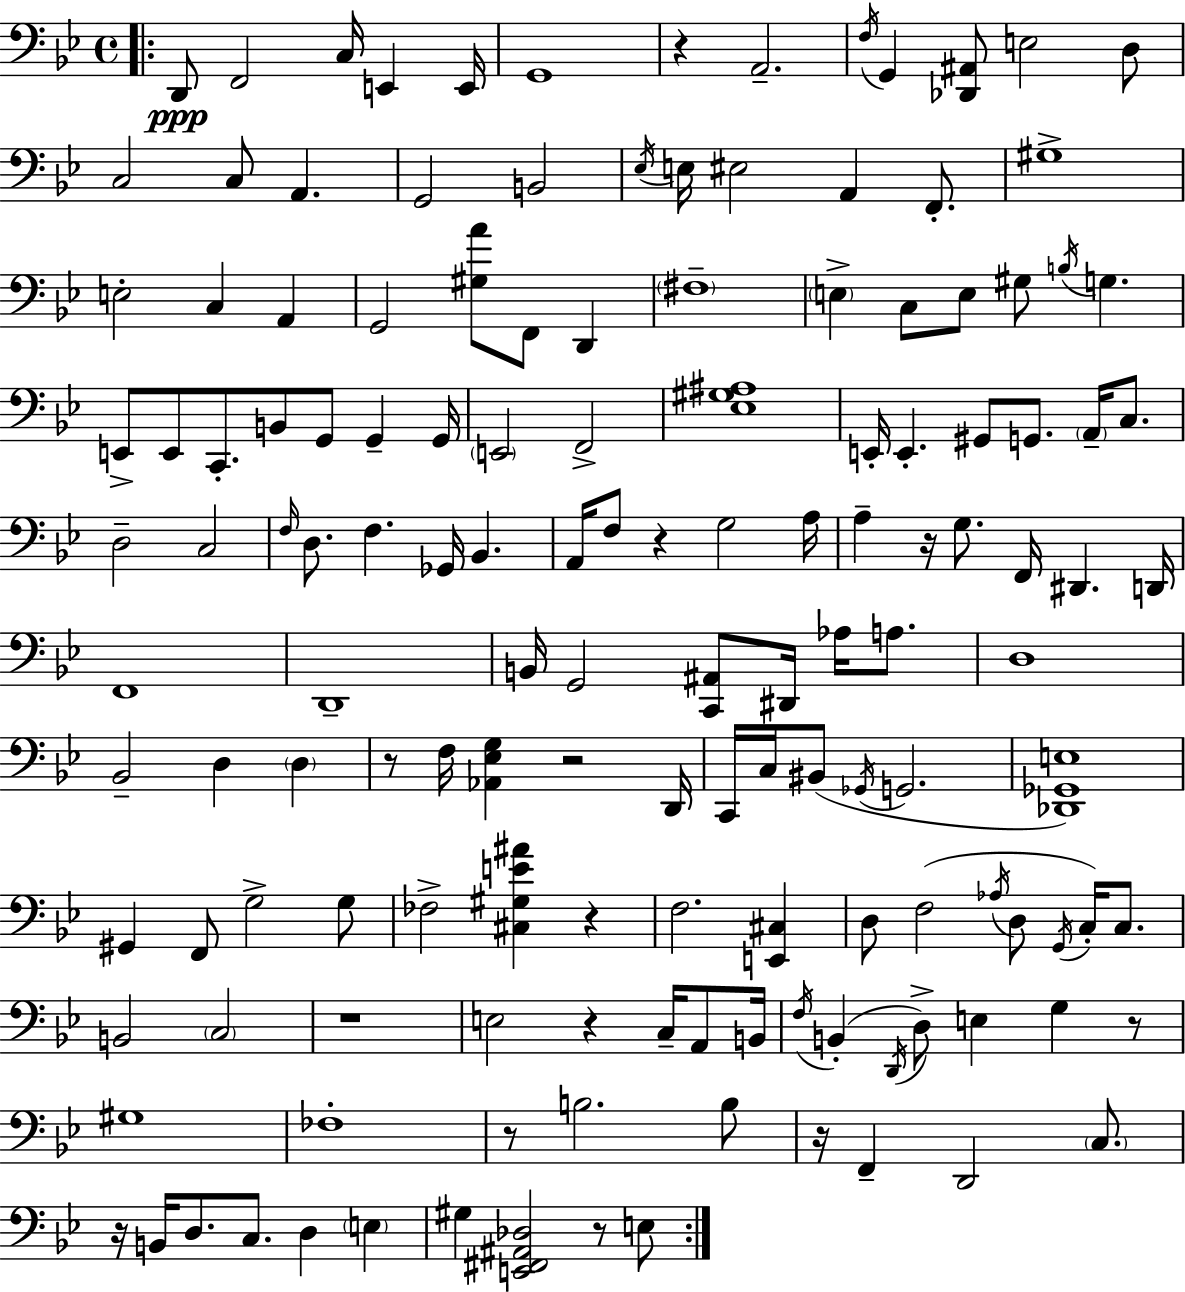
D2/e F2/h C3/s E2/q E2/s G2/w R/q A2/h. {F3/s} G2/q [Db2,A#2]/e E3/h D3/e C3/h C3/e A2/q. G2/h B2/h {Eb3/s} E3/s E#3/h A2/q F2/e. G#3/w E3/h C3/q A2/q G2/h [G#3,A4]/e F2/e D2/q F#3/w E3/q C3/e E3/e G#3/e {B3/s} G3/q. E2/e E2/e C2/e. B2/e G2/e G2/q G2/s E2/h F2/h [Eb3,G#3,A#3]/w E2/s E2/q. G#2/e G2/e. A2/s C3/e. D3/h C3/h {F3/s} D3/e. F3/q. Gb2/s Bb2/q. A2/s F3/e R/q G3/h A3/s A3/q R/s G3/e. F2/s D#2/q. D2/s F2/w D2/w B2/s G2/h [C2,A#2]/e D#2/s Ab3/s A3/e. D3/w Bb2/h D3/q D3/q R/e F3/s [Ab2,Eb3,G3]/q R/h D2/s C2/s C3/s B#2/e {Gb2/s} G2/h. [Db2,Gb2,E3]/w G#2/q F2/e G3/h G3/e Fb3/h [C#3,G#3,E4,A#4]/q R/q F3/h. [E2,C#3]/q D3/e F3/h {Ab3/s} D3/e {G2/s} C3/s C3/e. B2/h C3/h R/w E3/h R/q C3/s A2/e B2/s {F3/s} B2/q {D2/s} D3/e E3/q G3/q R/e G#3/w Fb3/w R/e B3/h. B3/e R/s F2/q D2/h C3/e. R/s B2/s D3/e. C3/e. D3/q E3/q G#3/q [E2,F#2,A#2,Db3]/h R/e E3/e